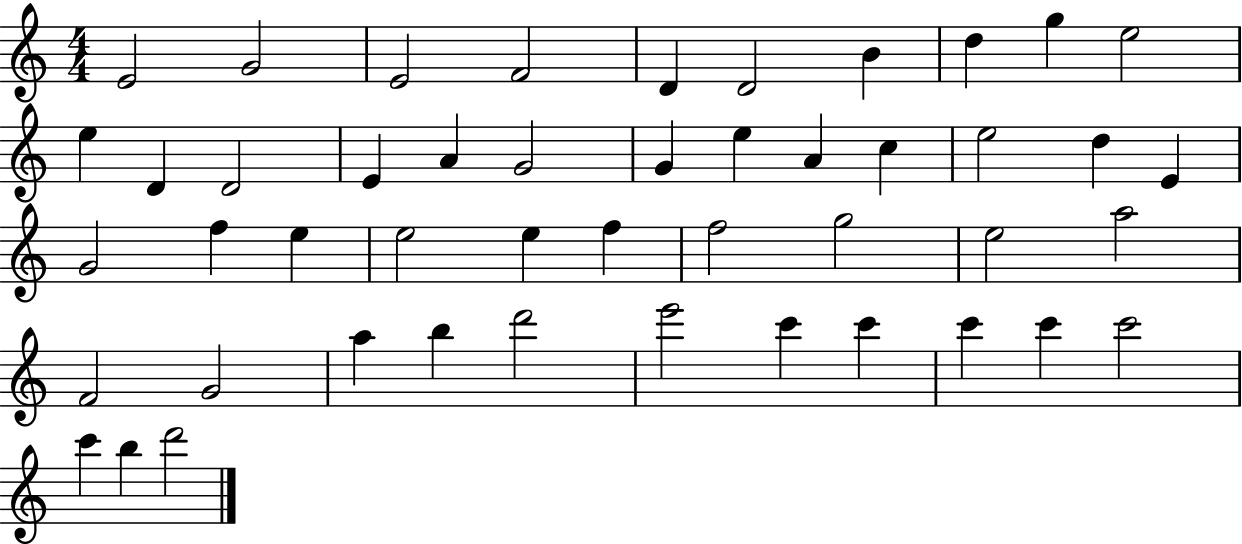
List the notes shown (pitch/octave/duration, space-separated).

E4/h G4/h E4/h F4/h D4/q D4/h B4/q D5/q G5/q E5/h E5/q D4/q D4/h E4/q A4/q G4/h G4/q E5/q A4/q C5/q E5/h D5/q E4/q G4/h F5/q E5/q E5/h E5/q F5/q F5/h G5/h E5/h A5/h F4/h G4/h A5/q B5/q D6/h E6/h C6/q C6/q C6/q C6/q C6/h C6/q B5/q D6/h